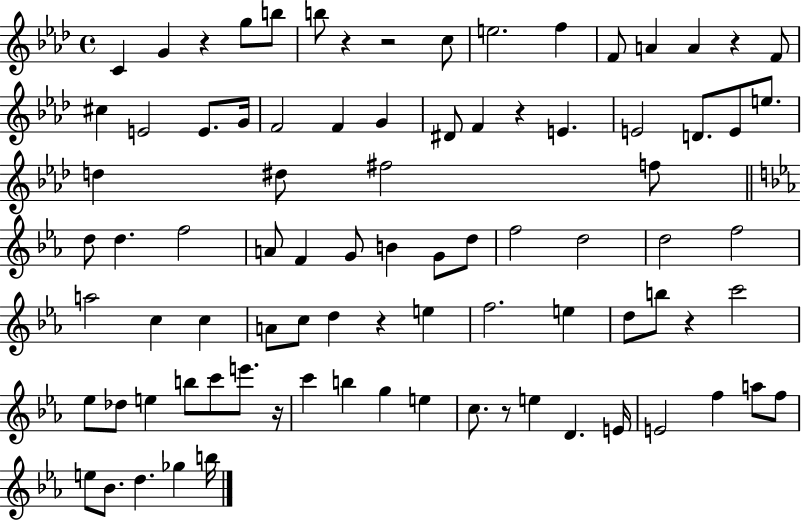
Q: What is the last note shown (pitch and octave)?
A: B5